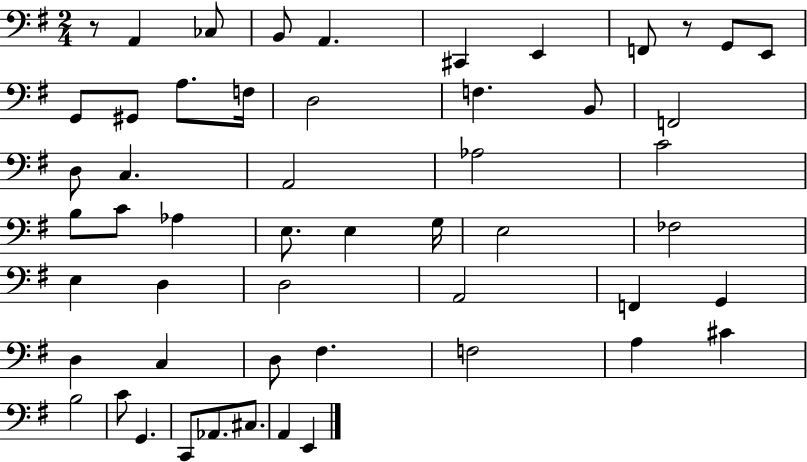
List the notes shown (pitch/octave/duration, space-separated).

R/e A2/q Cb3/e B2/e A2/q. C#2/q E2/q F2/e R/e G2/e E2/e G2/e G#2/e A3/e. F3/s D3/h F3/q. B2/e F2/h D3/e C3/q. A2/h Ab3/h C4/h B3/e C4/e Ab3/q E3/e. E3/q G3/s E3/h Fb3/h E3/q D3/q D3/h A2/h F2/q G2/q D3/q C3/q D3/e F#3/q. F3/h A3/q C#4/q B3/h C4/e G2/q. C2/e Ab2/e. C#3/e. A2/q E2/q